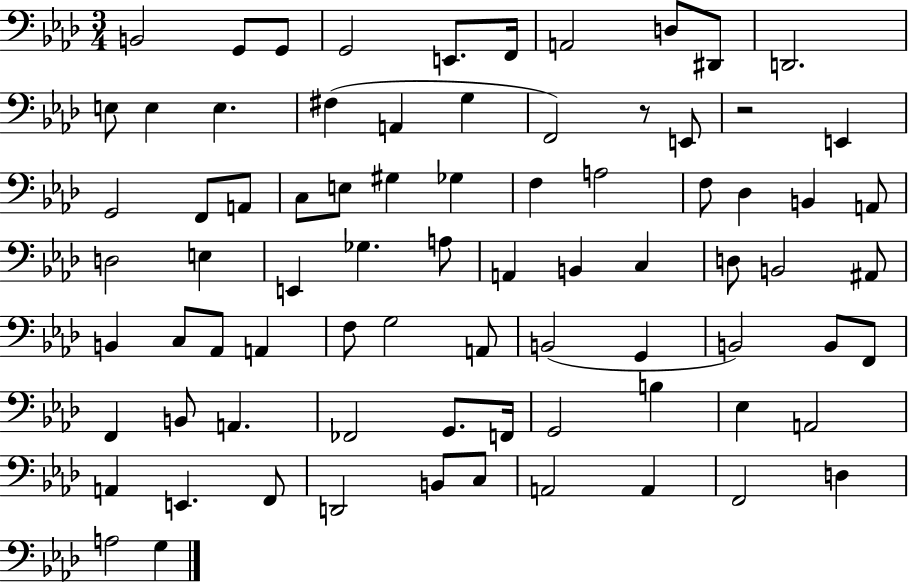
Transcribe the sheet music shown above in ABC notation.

X:1
T:
M:3/4
L:1/8
K:Ab clef=bass
=B,,4 G,, G,, | G,,4 =E,,3/2 F,,/2 | =A,,4 =D, ^D,, | =D,,6 |
=E, =E,2 =E,3 | (^F,2 =A,,2 G,2 | F,,4) z =E,, | z4 =E,,2 |
G,,4 F,, =A,, | C, =E, ^G,2 _G,2 | F,2 =A,4 | F, D,2 =B,,2 =A,, |
=D,4 =E,2 | =E,,2 _G,3 =A, | =A,,2 =B,,2 C,2 | =D, =B,,4 ^A,, |
=B,,2 C, A,, =A,,2 | F, G,4 =A,, | (=B,,4 G,,2 | =B,,4) =B,, F,, |
F,,2 =B,, =A,,3 | _F,,4 G,,3/2 =F,,/2 | G,,4 =B,2 | E,2 =A,,4 |
=A,,2 =E,,3 F,, | =D,,4 =B,, C, | =A,,4 =A,,2 | F,,4 =D,2 |
=A,4 G,2 |]